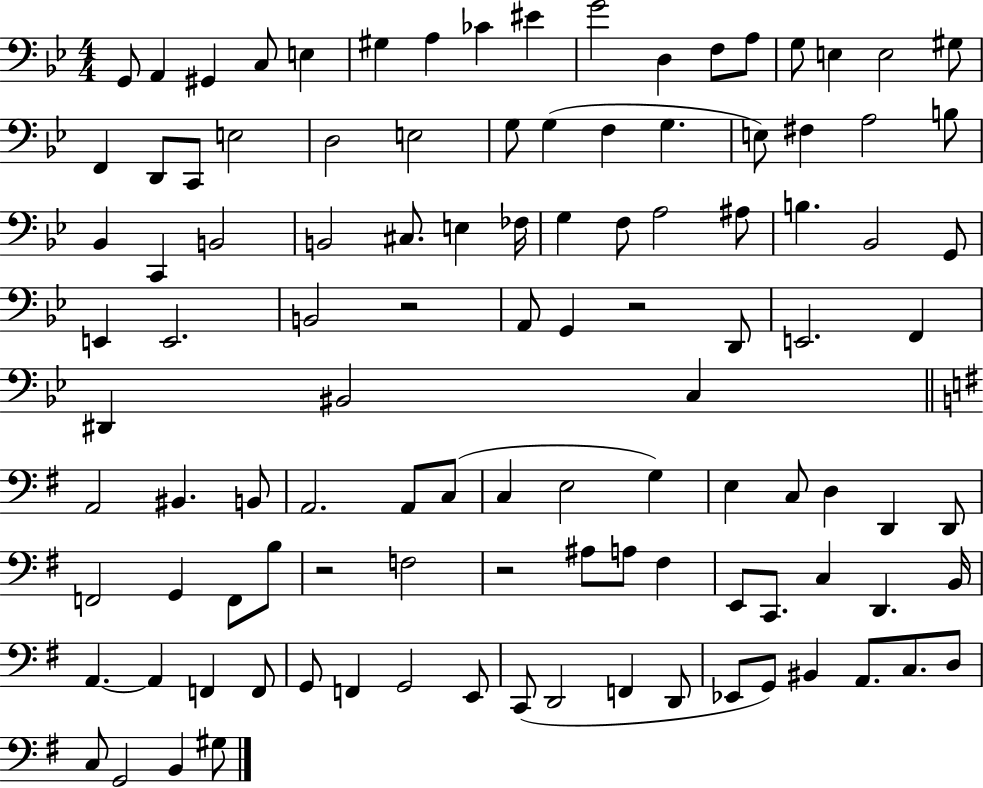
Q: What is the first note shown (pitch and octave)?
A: G2